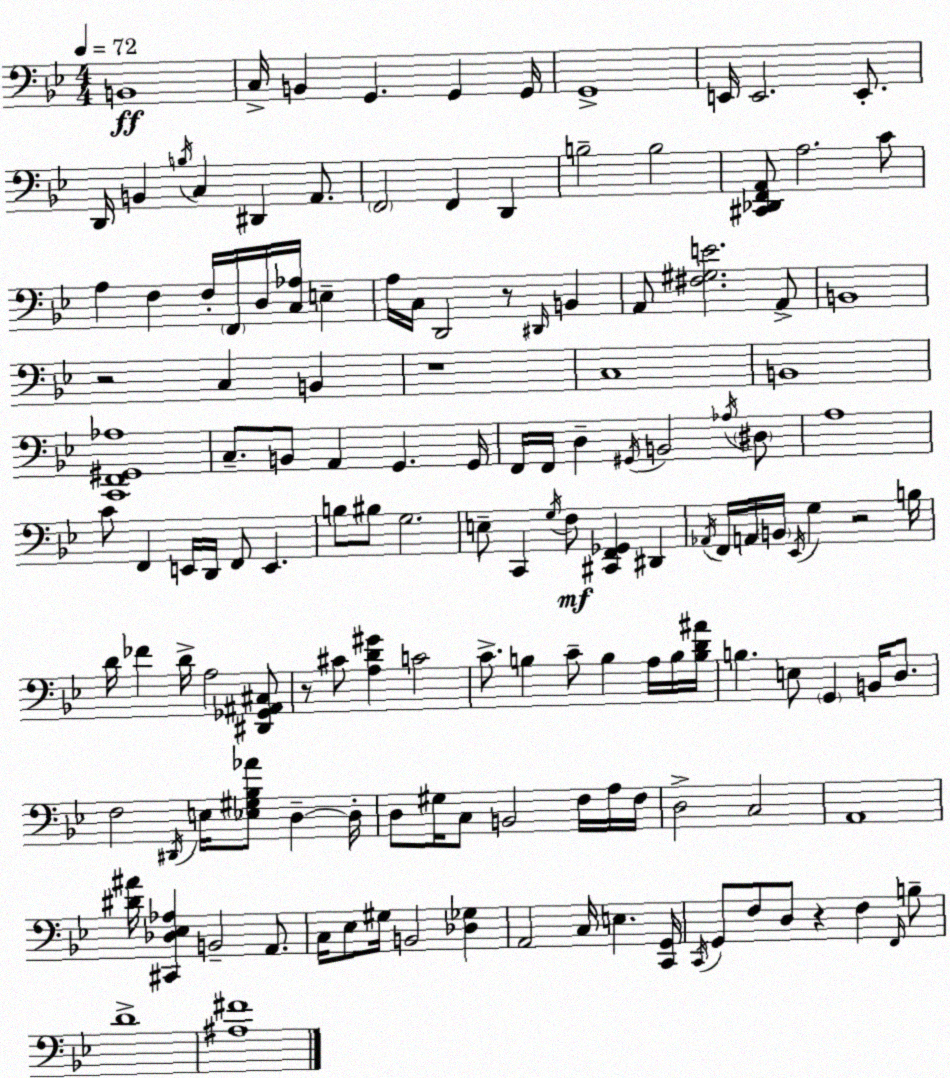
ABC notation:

X:1
T:
M:4/4
L:1/8
Q:1/4=72
K:Gm clef=bass
!ff!=B,,8 | !accent!C,/2 =B,,2 G,,3 G,,2 G,,/2 | !accent!G,,8 | =E,,/2 =E,,6 .=E,,3/2 |
D,,/2 =B,,2 {/=B,/2} C,2 ^D,,2 A,,3/2 | F,,4 F,,2 D,,2 | !tenuto!=B,4 =B,4 | [^C,,_D,,F,,A,,] A,6 =C |
A,2 F,2 .F,/2 F,,/2 D,/2 [C,_A,]/2 !tenuto!=E,2 | A,/2 C,/2 D,,4 z {^D,,/2} =B,,2 | A,, [^F,^G,=E]6 !accent!A,, | =B,,8 |
z4 C,2 =B,,2 | z8 | C,8 | =B,,8 |
[C,,F,,^G,,_A,]8 | !tenuto!C,3/2 =B,, A,,2 G,,3 G,,/2 | F,,/2 F,,/2 !tenuto!D,2 {/^G,,/2} =B,,4 {/_A,/2} ^D, | A,8 |
C F,,2 =E,,/2 D,,/2 F,, =E,,3 | =B, ^B, G,6 | !tenuto!=E, C,,2 {/G,/2} !mf!F, [^C,,F,,_G,,]2 ^D,,2 | {/_A,,/2} F,,/2 =A,,/2 =B,,/2 {/E,,/2} G,2 z4 =B,/2 |
D/2 _F2 !accent!D/2 A,4 [^D,,_G,,^A,,^C,] | z ^C [A,D^G]2 =C4 | !accent!C3/2 =B,2 !tenuto!C =B,2 A,/2 =B,/2 [=B,D^A]/2 | =B,3 =E, G,,2 =B,,/2 D,3/2 |
F,4 {/^D,,/2} =E,/2 [_E,^G,B,_A] !tenuto!=D,2- .=D,/2 | D, ^G,/2 C, =B,,4 F,/2 A,/2 F,/2 | !accent!D,4 C,4 | A,,8 |
[^D^A]/2 [^C,,_D,E,_A,]2 !tenuto!=B,,4 =A,,3/2 | C,/2 E, ^G,/2 =B,,4 [_D,_G,]2 | A,,4 C,/2 =E,3 [C,,G,,]/2 | {/C,,/2} G,, F, D, z2 F,2 {F,,/2} !tenuto!=B, |
!accent!D8 | [^A,^F]8 |]